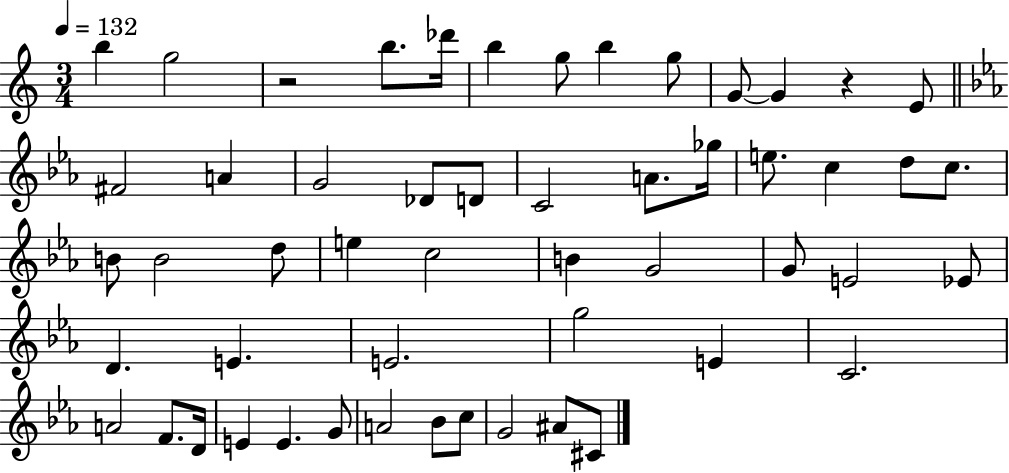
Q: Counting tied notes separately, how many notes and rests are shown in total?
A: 53